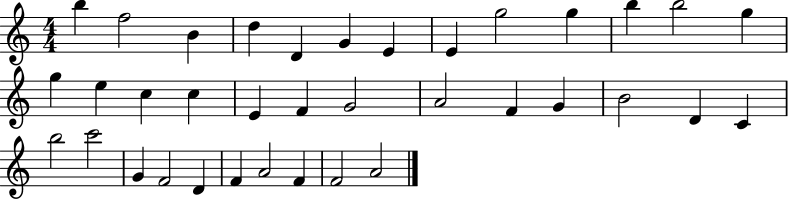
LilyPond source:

{
  \clef treble
  \numericTimeSignature
  \time 4/4
  \key c \major
  b''4 f''2 b'4 | d''4 d'4 g'4 e'4 | e'4 g''2 g''4 | b''4 b''2 g''4 | \break g''4 e''4 c''4 c''4 | e'4 f'4 g'2 | a'2 f'4 g'4 | b'2 d'4 c'4 | \break b''2 c'''2 | g'4 f'2 d'4 | f'4 a'2 f'4 | f'2 a'2 | \break \bar "|."
}